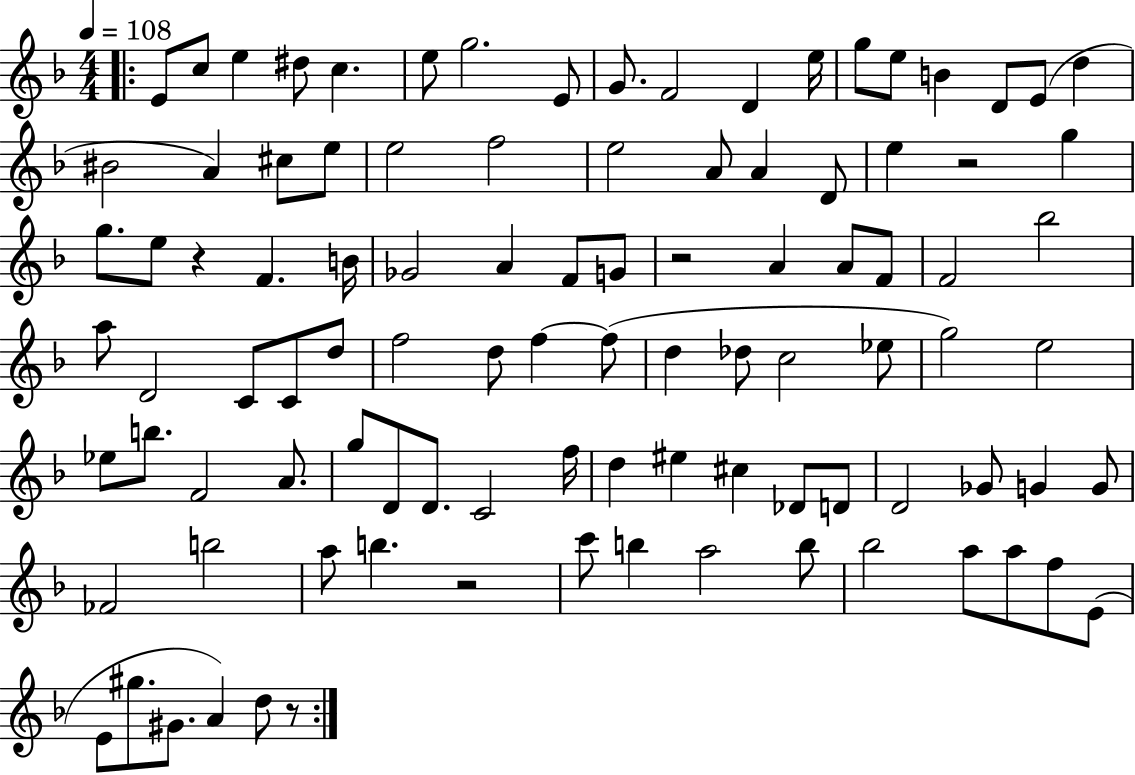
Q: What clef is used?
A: treble